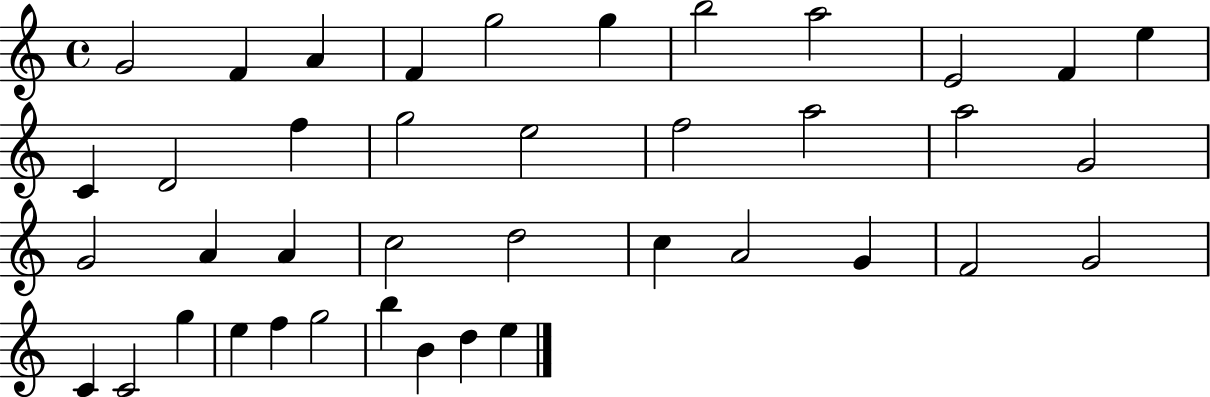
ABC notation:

X:1
T:
M:C
L:1/8
K:C
G4 F2 A2 | F2 g4 g2 | b4 a4 | E4 F2 e2 |
C2 D4 f2 | g4 e4 | f4 a4 | a4 G4 |
G4 A2 A2 | c4 d4 | c2 A4 G2 | F4 G4 |
C2 C4 g2 | e2 f2 g4 | b2 B2 d2 e2 |]